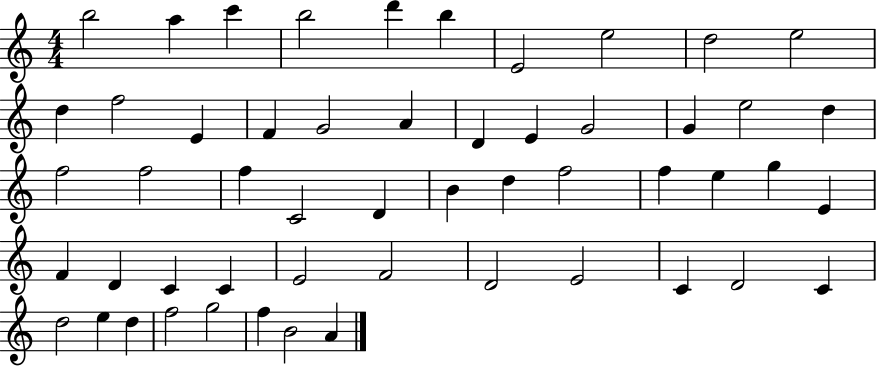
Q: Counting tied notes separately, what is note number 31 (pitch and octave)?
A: F5